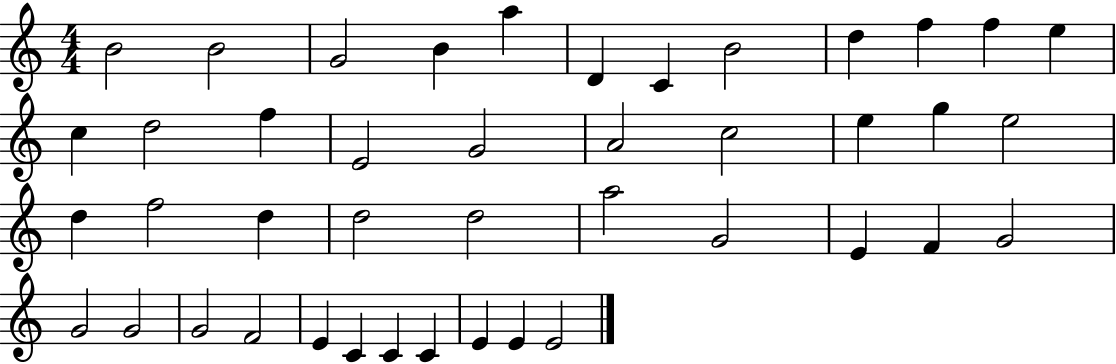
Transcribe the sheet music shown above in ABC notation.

X:1
T:
M:4/4
L:1/8
K:C
B4 B4 | G4 B2 a2 | D2 C2 B4 | d2 f2 f2 e2 |
c2 d4 f2 | E4 G4 | A4 c4 | e2 g2 e4 |
d2 f4 d2 | d4 d4 | a4 G4 | E2 F2 G4 |
G4 G4 | G4 F4 | E2 C2 C2 C2 | E2 E2 E4 |]